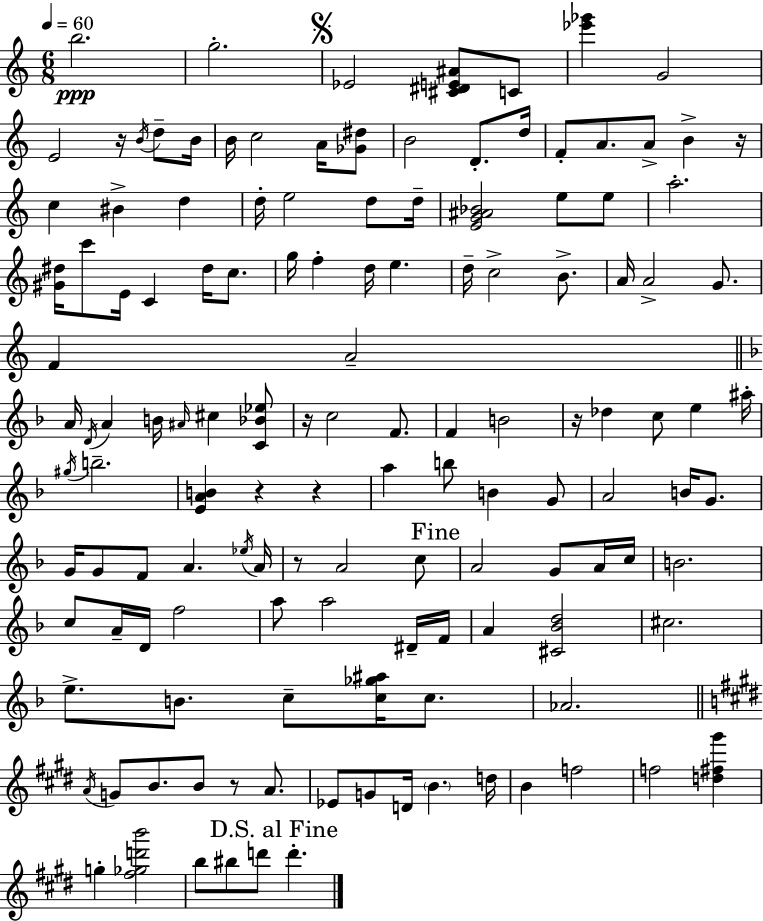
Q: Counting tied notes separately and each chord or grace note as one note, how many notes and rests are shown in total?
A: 134